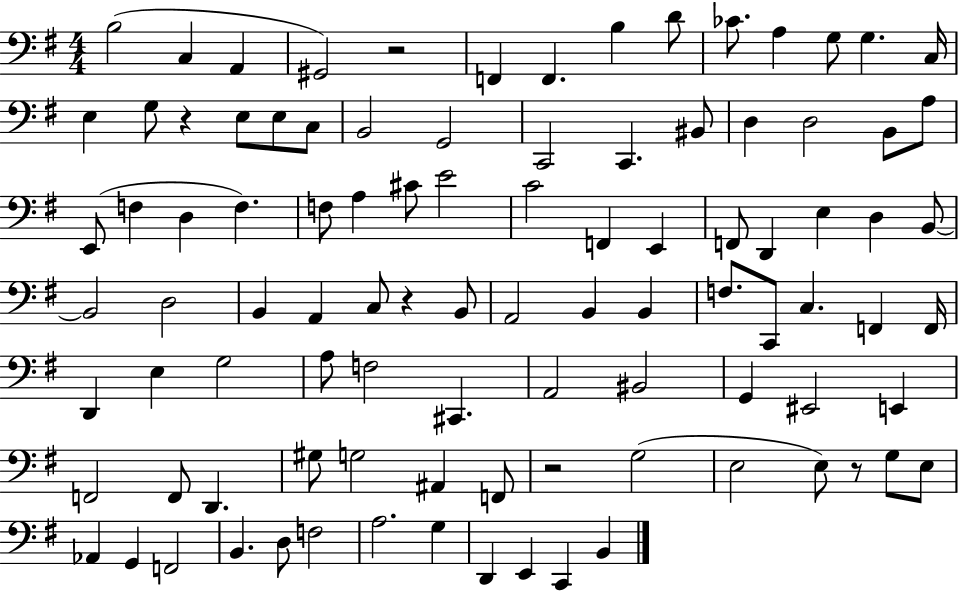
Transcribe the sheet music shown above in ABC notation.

X:1
T:
M:4/4
L:1/8
K:G clef=bass
(B,4 C,2 A,,2 | ^G,,4) z4 | =F,,2 =F,,3 B,2 D | _C3/2 A,2 G, G,3 =C,/2 |
E,2 G, z2 E, E, C, | B,,4 G,,4 | C,,4 C,,3 ^B,, | D,2 D,4 B,, A, |
(E,, =F,2 D,2 =F,3) | =F, A,2 ^C E4 | C4 =F,,2 E,,2 | =F,, D,,2 E,2 D,2 B,,- |
B,,4 D,4 | B,,2 A,,2 C, z2 B,, | A,,4 B,,2 B,,2 | =F,3/2 C,, C,3 =F,,2 =F,,/2 |
D,,2 E,2 G,4 | A, =F,4 ^C,,3 | A,,4 ^B,,4 | G,,2 ^E,,4 =E,,2 |
=F,,4 =F,, D,,3 | ^G, =G,4 ^A,,2 =F,, | z4 (G,4 | E,4 E,) z G, E, |
_A,,2 G,,2 =F,,4 | B,,3 D, =F,4 | A,6 G,2 | D,,2 E,,2 C,,2 B,,2 |]